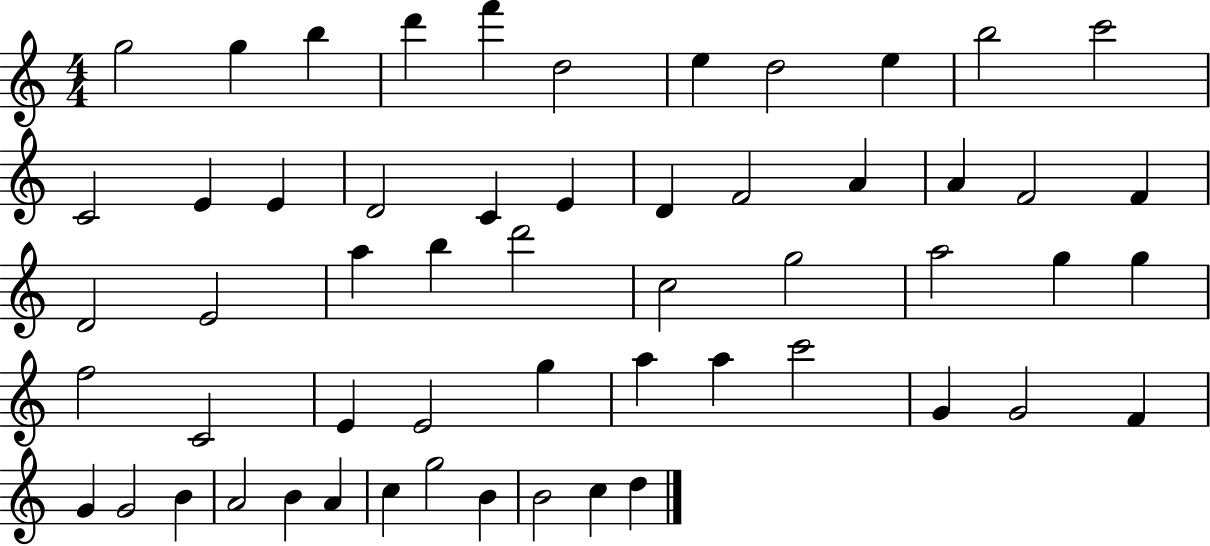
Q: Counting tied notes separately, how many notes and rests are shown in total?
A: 56